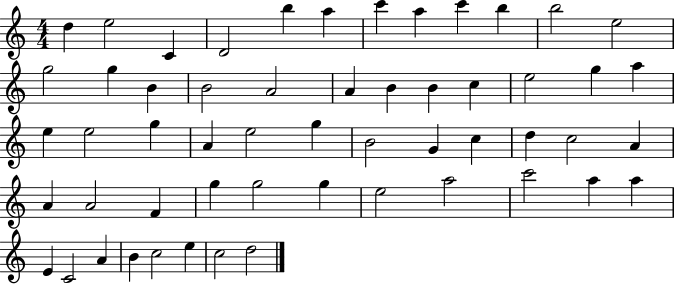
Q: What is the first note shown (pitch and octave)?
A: D5